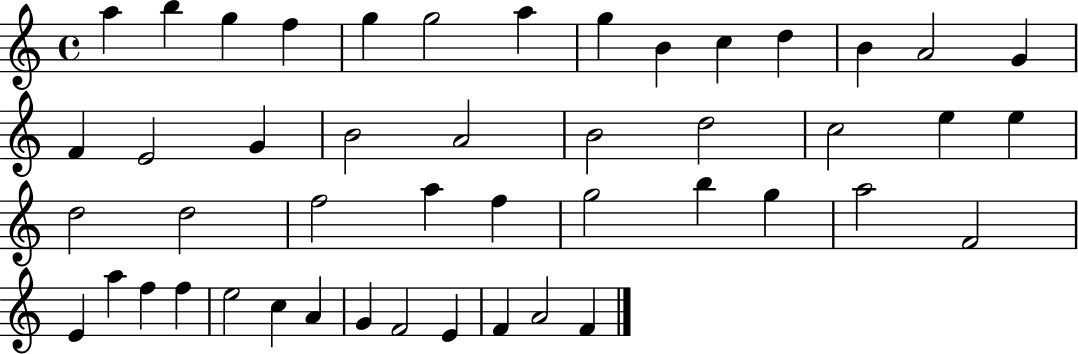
X:1
T:
M:C
L:1/8
K:C
a2 b2 g2 f2 | g2 g4 a2 | g2 B2 c2 d2 | B2 A4 G2 |
F2 E4 G2 | B4 A4 | B4 d4 | c4 e2 e2 |
d4 d4 | f4 a2 f2 | g4 b2 g2 | a4 F4 |
E2 a2 f2 f2 | e4 c2 A2 | G2 F4 E2 | F2 A4 F2 |]